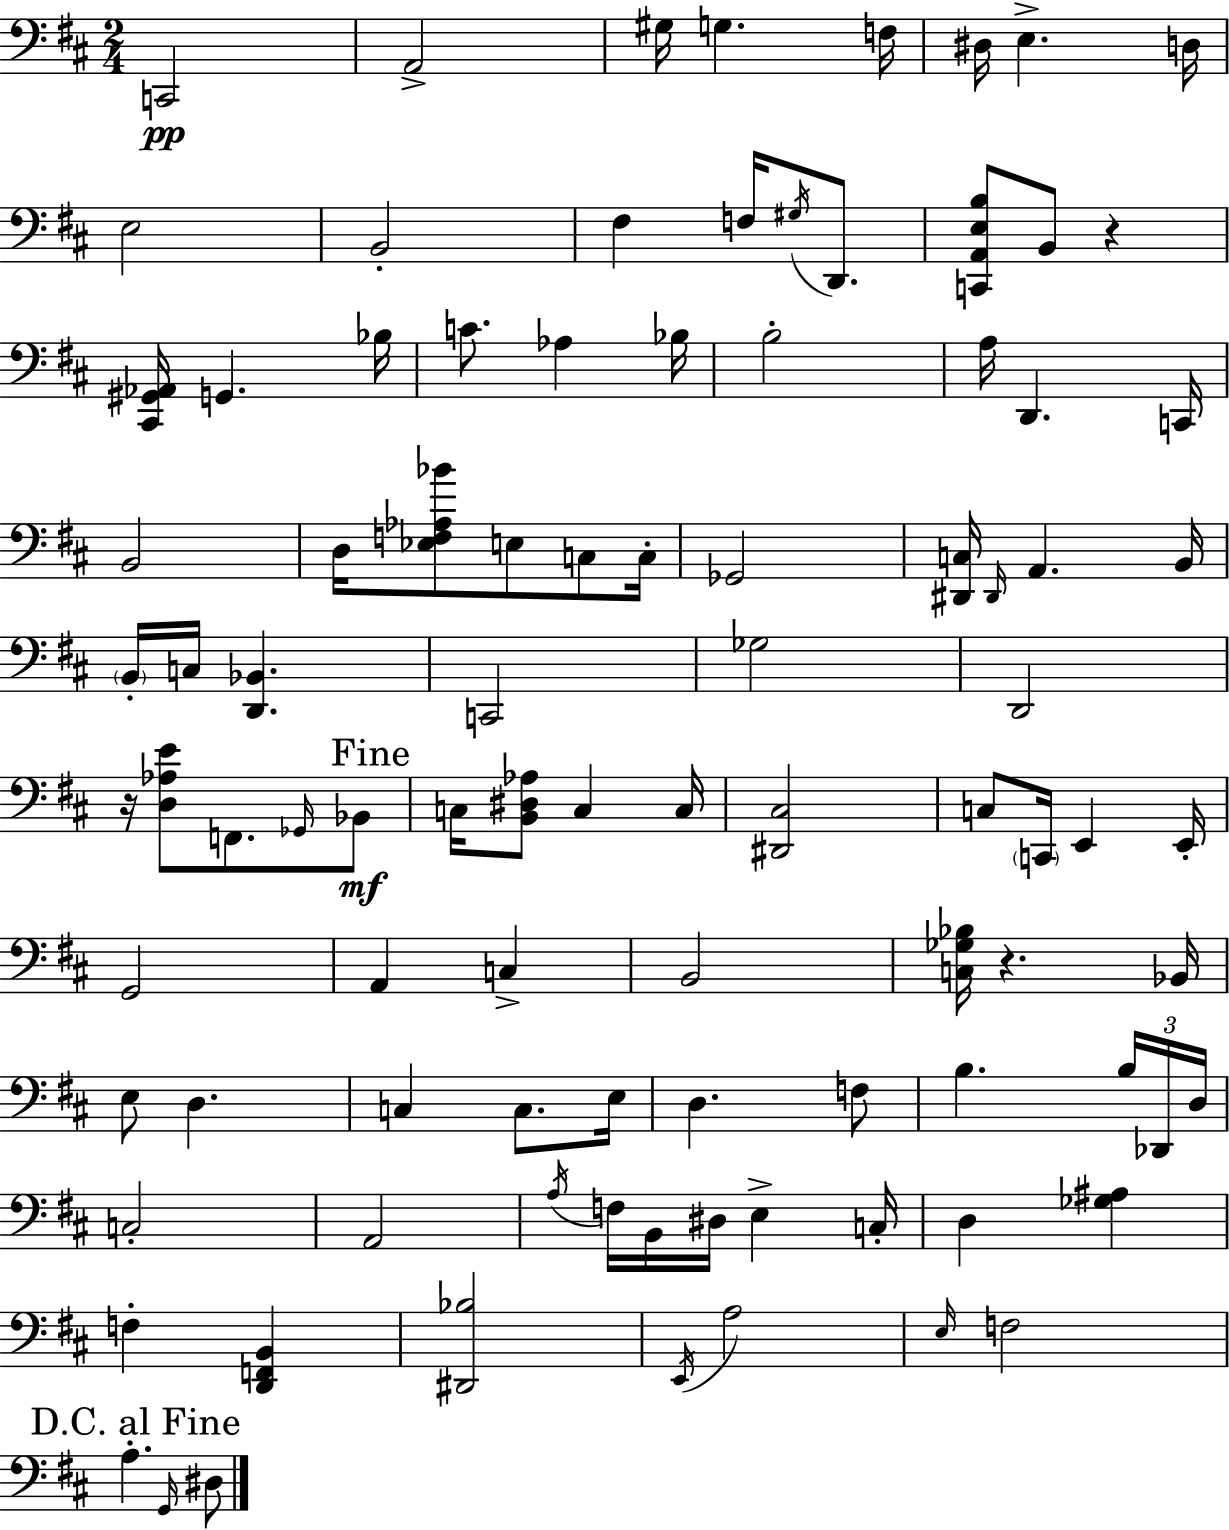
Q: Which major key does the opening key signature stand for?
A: D major